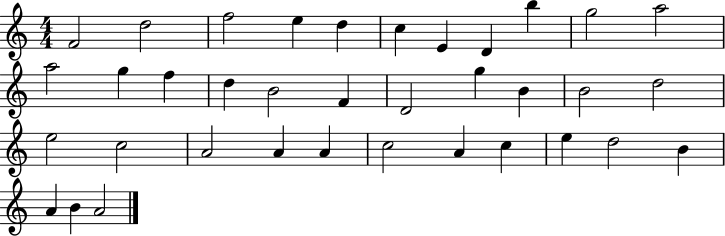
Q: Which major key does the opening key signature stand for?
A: C major